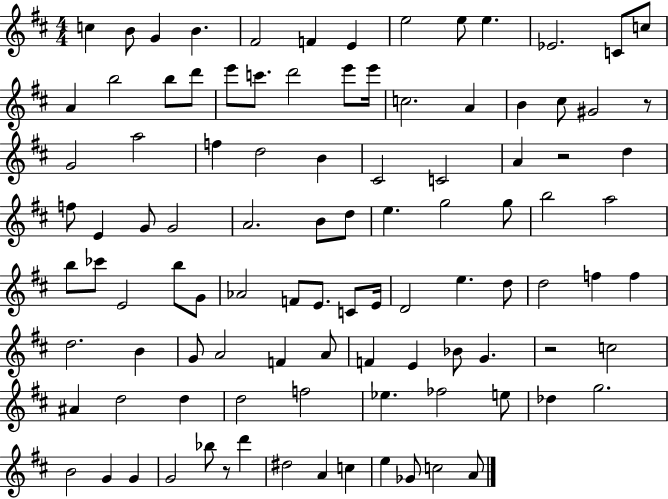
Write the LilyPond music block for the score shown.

{
  \clef treble
  \numericTimeSignature
  \time 4/4
  \key d \major
  c''4 b'8 g'4 b'4. | fis'2 f'4 e'4 | e''2 e''8 e''4. | ees'2. c'8 c''8 | \break a'4 b''2 b''8 d'''8 | e'''8 c'''8. d'''2 e'''8 e'''16 | c''2. a'4 | b'4 cis''8 gis'2 r8 | \break g'2 a''2 | f''4 d''2 b'4 | cis'2 c'2 | a'4 r2 d''4 | \break f''8 e'4 g'8 g'2 | a'2. b'8 d''8 | e''4. g''2 g''8 | b''2 a''2 | \break b''8 ces'''8 e'2 b''8 g'8 | aes'2 f'8 e'8. c'8 e'16 | d'2 e''4. d''8 | d''2 f''4 f''4 | \break d''2. b'4 | g'8 a'2 f'4 a'8 | f'4 e'4 bes'8 g'4. | r2 c''2 | \break ais'4 d''2 d''4 | d''2 f''2 | ees''4. fes''2 e''8 | des''4 g''2. | \break b'2 g'4 g'4 | g'2 bes''8 r8 d'''4 | dis''2 a'4 c''4 | e''4 ges'8 c''2 a'8 | \break \bar "|."
}